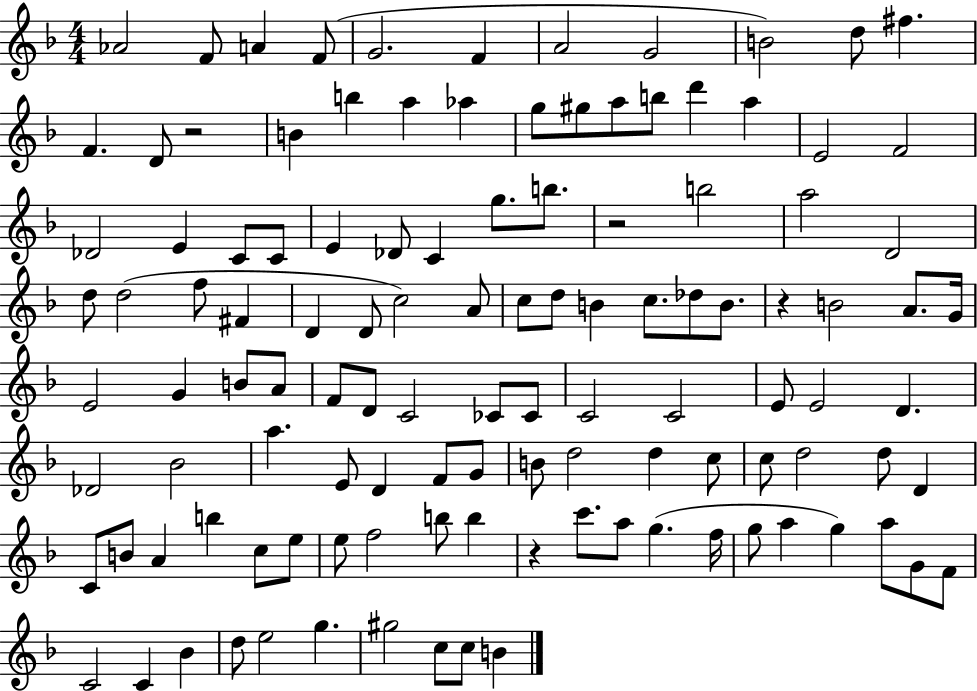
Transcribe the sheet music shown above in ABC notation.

X:1
T:
M:4/4
L:1/8
K:F
_A4 F =A2 (F | G6 F2 | A4 G4 | =B4) d ^f3 |
F3 D z4 | =B2 =b2 a2 _a2 | g ^g a =b d'2 a2 | E4 F4 |
_D4 E2 C C | E2 _D C2 g3/2 =b3/2 | z4 =b4 | a4 D4 |
d (d4 f ^F2 | D2 D c4) A | c d =B2 c3/2 _d =B3/2 | z2 =B4 A3/2 G/2 |
E4 G2 =B A | F D C4 _C _C | C4 C4 | E E4 D3 |
_D4 B4 | a3 E D2 F G | =B d4 d2 c | c d4 d D2 |
C =B A2 =b2 c e | e f4 =b =b2 | z2 c'3/2 a (g3 f/2 | g a2 g2) a G F |
C4 C2 B2 | d e4 g3 | ^g4 c c =B2 |]